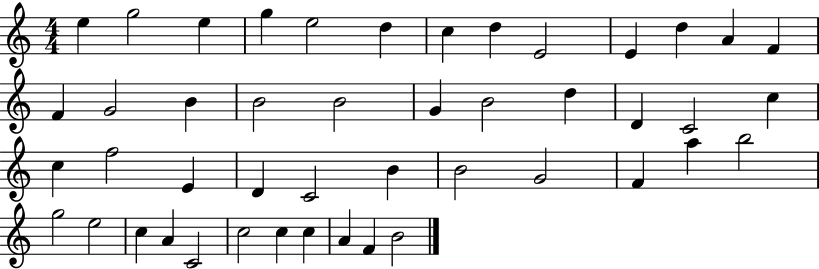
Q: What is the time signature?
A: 4/4